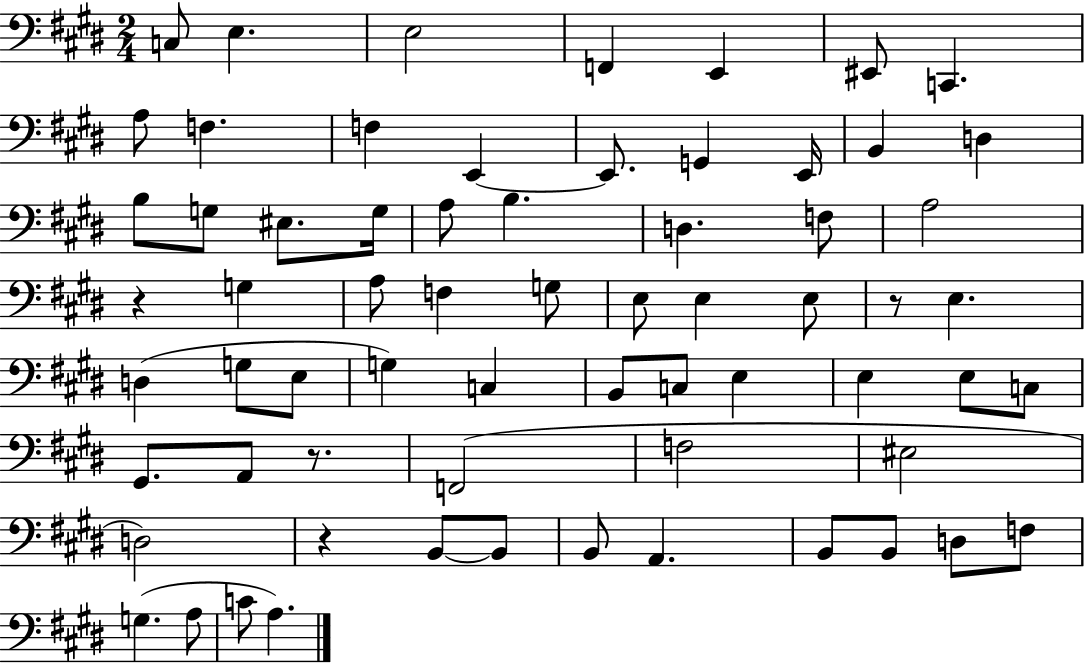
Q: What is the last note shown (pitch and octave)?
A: A3